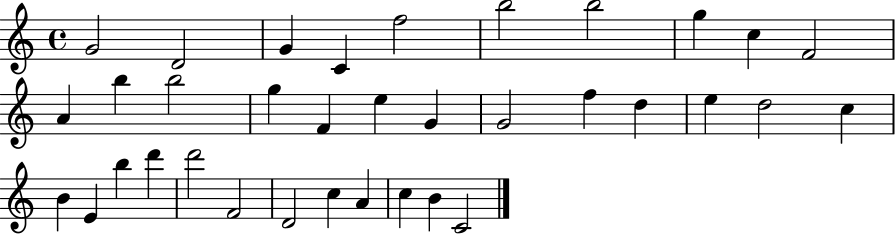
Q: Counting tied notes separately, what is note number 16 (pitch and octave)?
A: E5